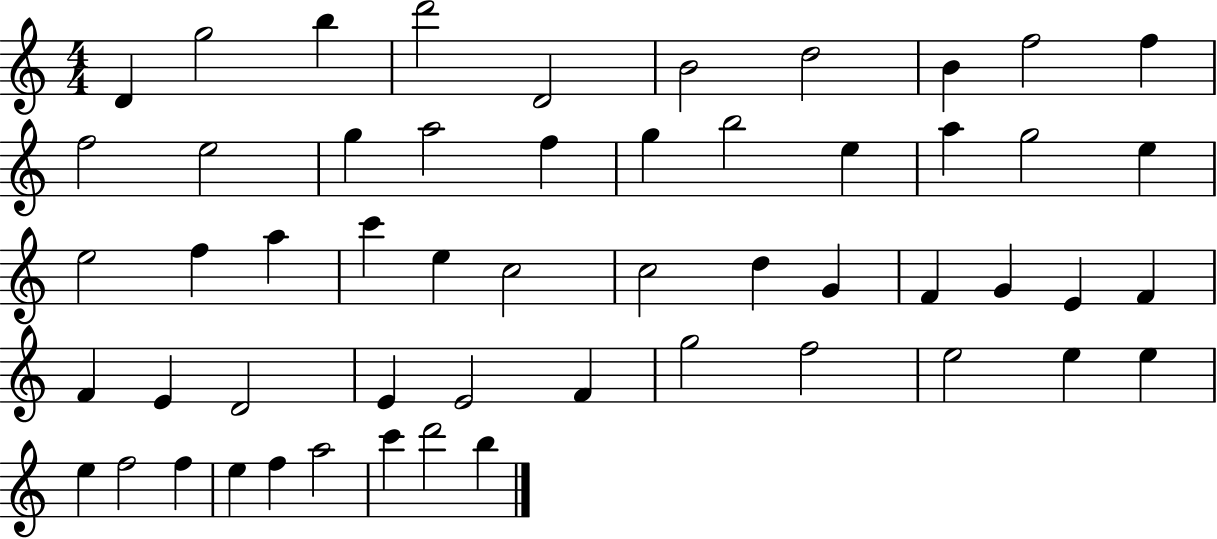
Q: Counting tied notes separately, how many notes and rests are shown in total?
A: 54